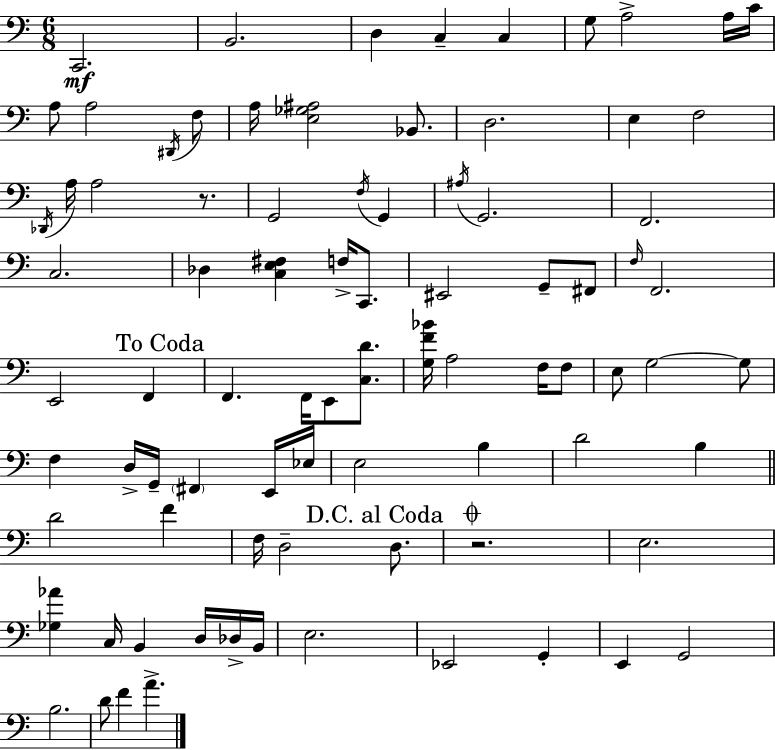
C2/h. B2/h. D3/q C3/q C3/q G3/e A3/h A3/s C4/s A3/e A3/h {D#2/s} F3/e A3/s [E3,Gb3,A#3]/h Bb2/e. D3/h. E3/q F3/h {Db2/s} A3/s A3/h R/e. G2/h {F3/s} G2/q {A#3/s} G2/h. F2/h. C3/h. Db3/q [C3,E3,F#3]/q F3/s C2/e. E#2/h G2/e F#2/e {F3/s} F2/h. E2/h F2/q F2/q. F2/s E2/e [C3,D4]/e. [G3,F4,Bb4]/s A3/h F3/s F3/e E3/e G3/h G3/e F3/q D3/s G2/s F#2/q E2/s Eb3/s E3/h B3/q D4/h B3/q D4/h F4/q F3/s D3/h D3/e. R/h. E3/h. [Gb3,Ab4]/q C3/s B2/q D3/s Db3/s B2/s E3/h. Eb2/h G2/q E2/q G2/h B3/h. D4/e F4/q A4/q.